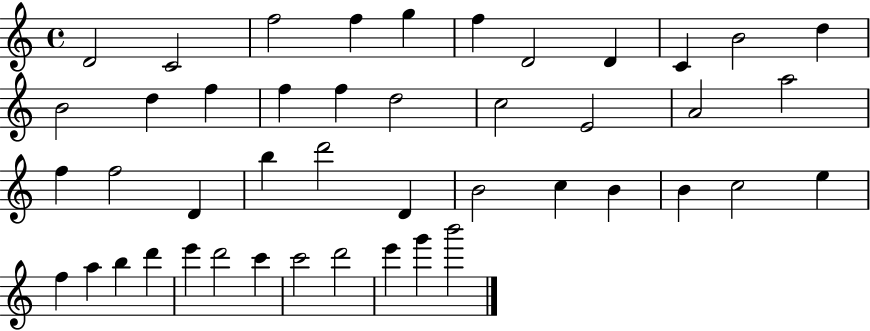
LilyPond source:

{
  \clef treble
  \time 4/4
  \defaultTimeSignature
  \key c \major
  d'2 c'2 | f''2 f''4 g''4 | f''4 d'2 d'4 | c'4 b'2 d''4 | \break b'2 d''4 f''4 | f''4 f''4 d''2 | c''2 e'2 | a'2 a''2 | \break f''4 f''2 d'4 | b''4 d'''2 d'4 | b'2 c''4 b'4 | b'4 c''2 e''4 | \break f''4 a''4 b''4 d'''4 | e'''4 d'''2 c'''4 | c'''2 d'''2 | e'''4 g'''4 b'''2 | \break \bar "|."
}